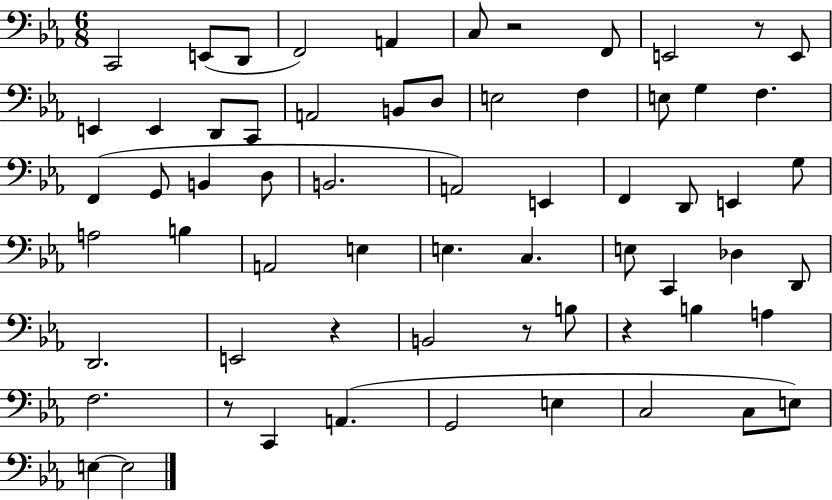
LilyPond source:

{
  \clef bass
  \numericTimeSignature
  \time 6/8
  \key ees \major
  c,2 e,8( d,8 | f,2) a,4 | c8 r2 f,8 | e,2 r8 e,8 | \break e,4 e,4 d,8 c,8 | a,2 b,8 d8 | e2 f4 | e8 g4 f4. | \break f,4( g,8 b,4 d8 | b,2. | a,2) e,4 | f,4 d,8 e,4 g8 | \break a2 b4 | a,2 e4 | e4. c4. | e8 c,4 des4 d,8 | \break d,2. | e,2 r4 | b,2 r8 b8 | r4 b4 a4 | \break f2. | r8 c,4 a,4.( | g,2 e4 | c2 c8 e8) | \break e4~ e2 | \bar "|."
}